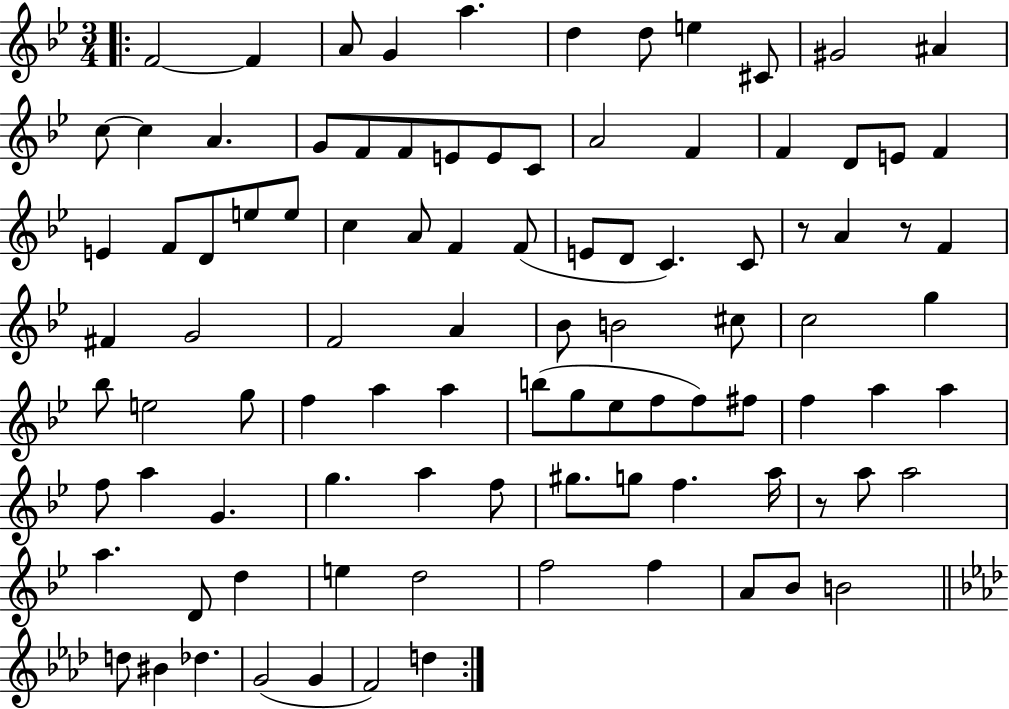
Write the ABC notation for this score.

X:1
T:
M:3/4
L:1/8
K:Bb
|: F4- F2 | A G2 a3 | d2 d =e2 ^C | ^G4 ^A2 |
c- c2 A3 | G F F =E =E C | A4 F2 | F2 D =E F2 |
=E2 F D =e =e | c2 A F2 (F | =E D C3) C | z A2 z F2 |
^F2 G4 | F4 A2 | B =B4 ^c | c4 g2 |
b =e4 g | f2 a2 a2 | (=b g e f f) ^f | f2 a2 a2 |
f a2 G3 | g3 a2 f | ^g3/2 =g f3 a/2 | z a a4 |
a3 D d2 | =e2 d4 | f4 f2 | A B =B4 ||
K:Ab
=d ^B2 _d3 | (G4 G2 | F4) =d2 :|